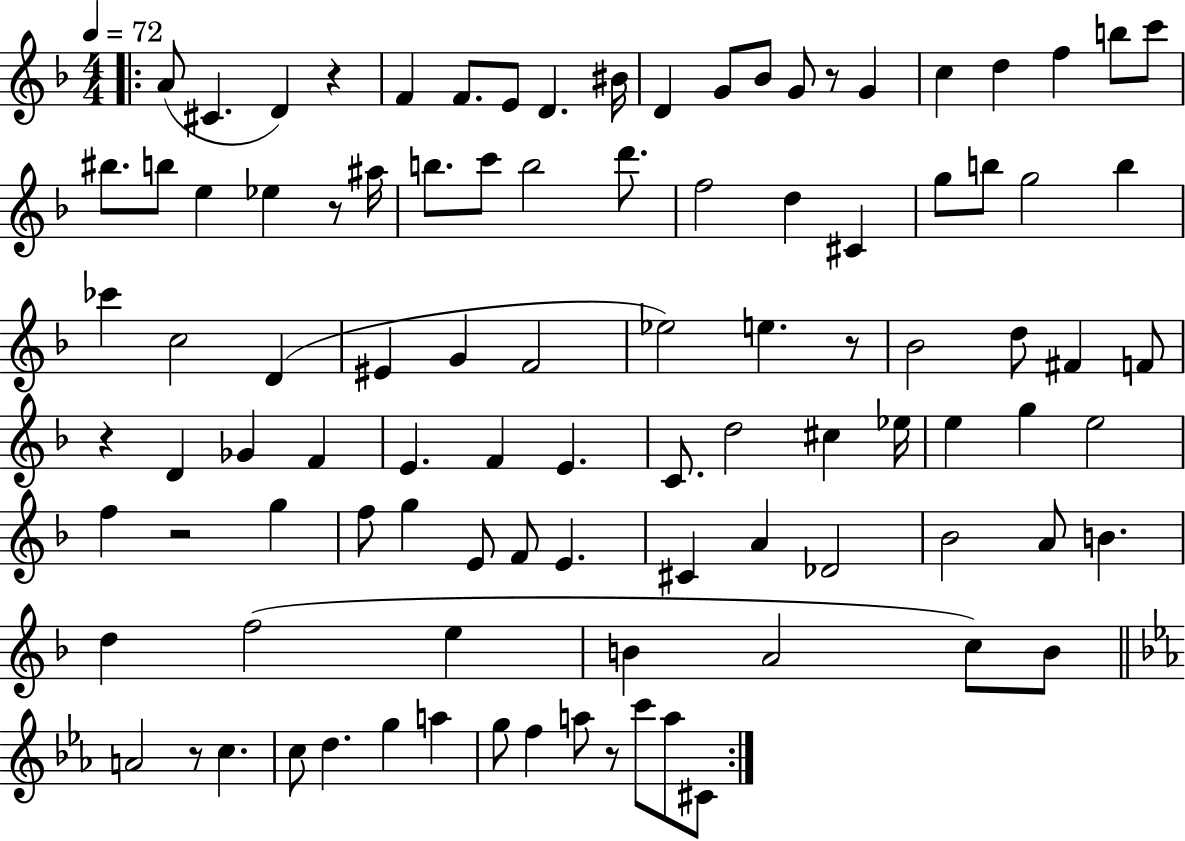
A4/e C#4/q. D4/q R/q F4/q F4/e. E4/e D4/q. B#4/s D4/q G4/e Bb4/e G4/e R/e G4/q C5/q D5/q F5/q B5/e C6/e B#5/e. B5/e E5/q Eb5/q R/e A#5/s B5/e. C6/e B5/h D6/e. F5/h D5/q C#4/q G5/e B5/e G5/h B5/q Cb6/q C5/h D4/q E#4/q G4/q F4/h Eb5/h E5/q. R/e Bb4/h D5/e F#4/q F4/e R/q D4/q Gb4/q F4/q E4/q. F4/q E4/q. C4/e. D5/h C#5/q Eb5/s E5/q G5/q E5/h F5/q R/h G5/q F5/e G5/q E4/e F4/e E4/q. C#4/q A4/q Db4/h Bb4/h A4/e B4/q. D5/q F5/h E5/q B4/q A4/h C5/e B4/e A4/h R/e C5/q. C5/e D5/q. G5/q A5/q G5/e F5/q A5/e R/e C6/e A5/e C#4/e